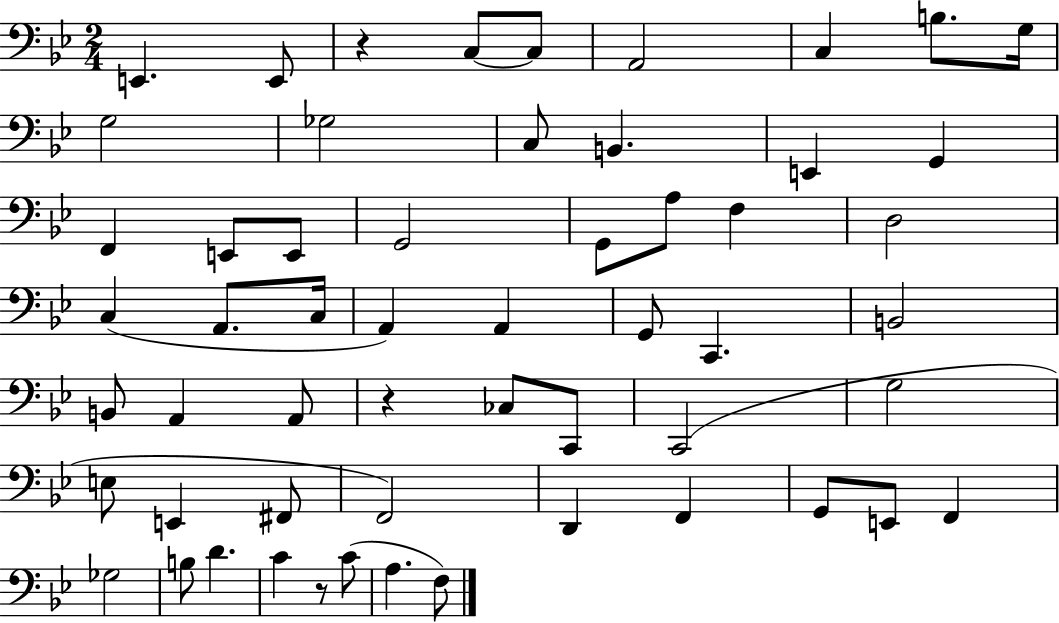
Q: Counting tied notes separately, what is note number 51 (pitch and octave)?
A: C4